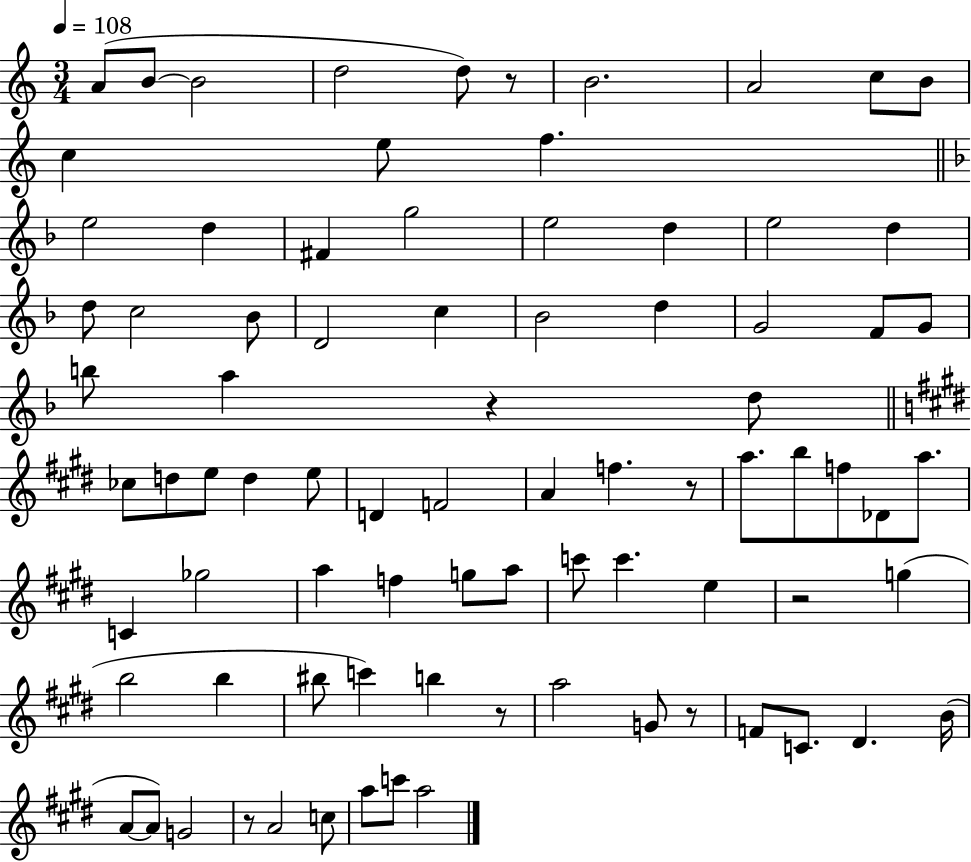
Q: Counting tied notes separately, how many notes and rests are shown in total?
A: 83